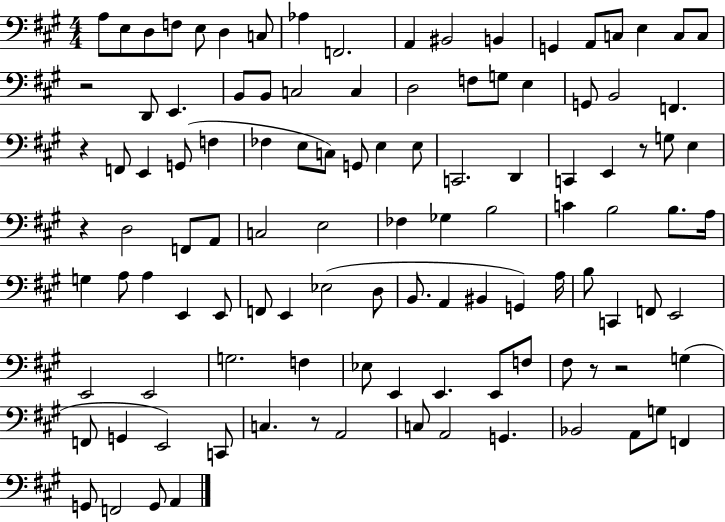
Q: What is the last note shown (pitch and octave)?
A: A2